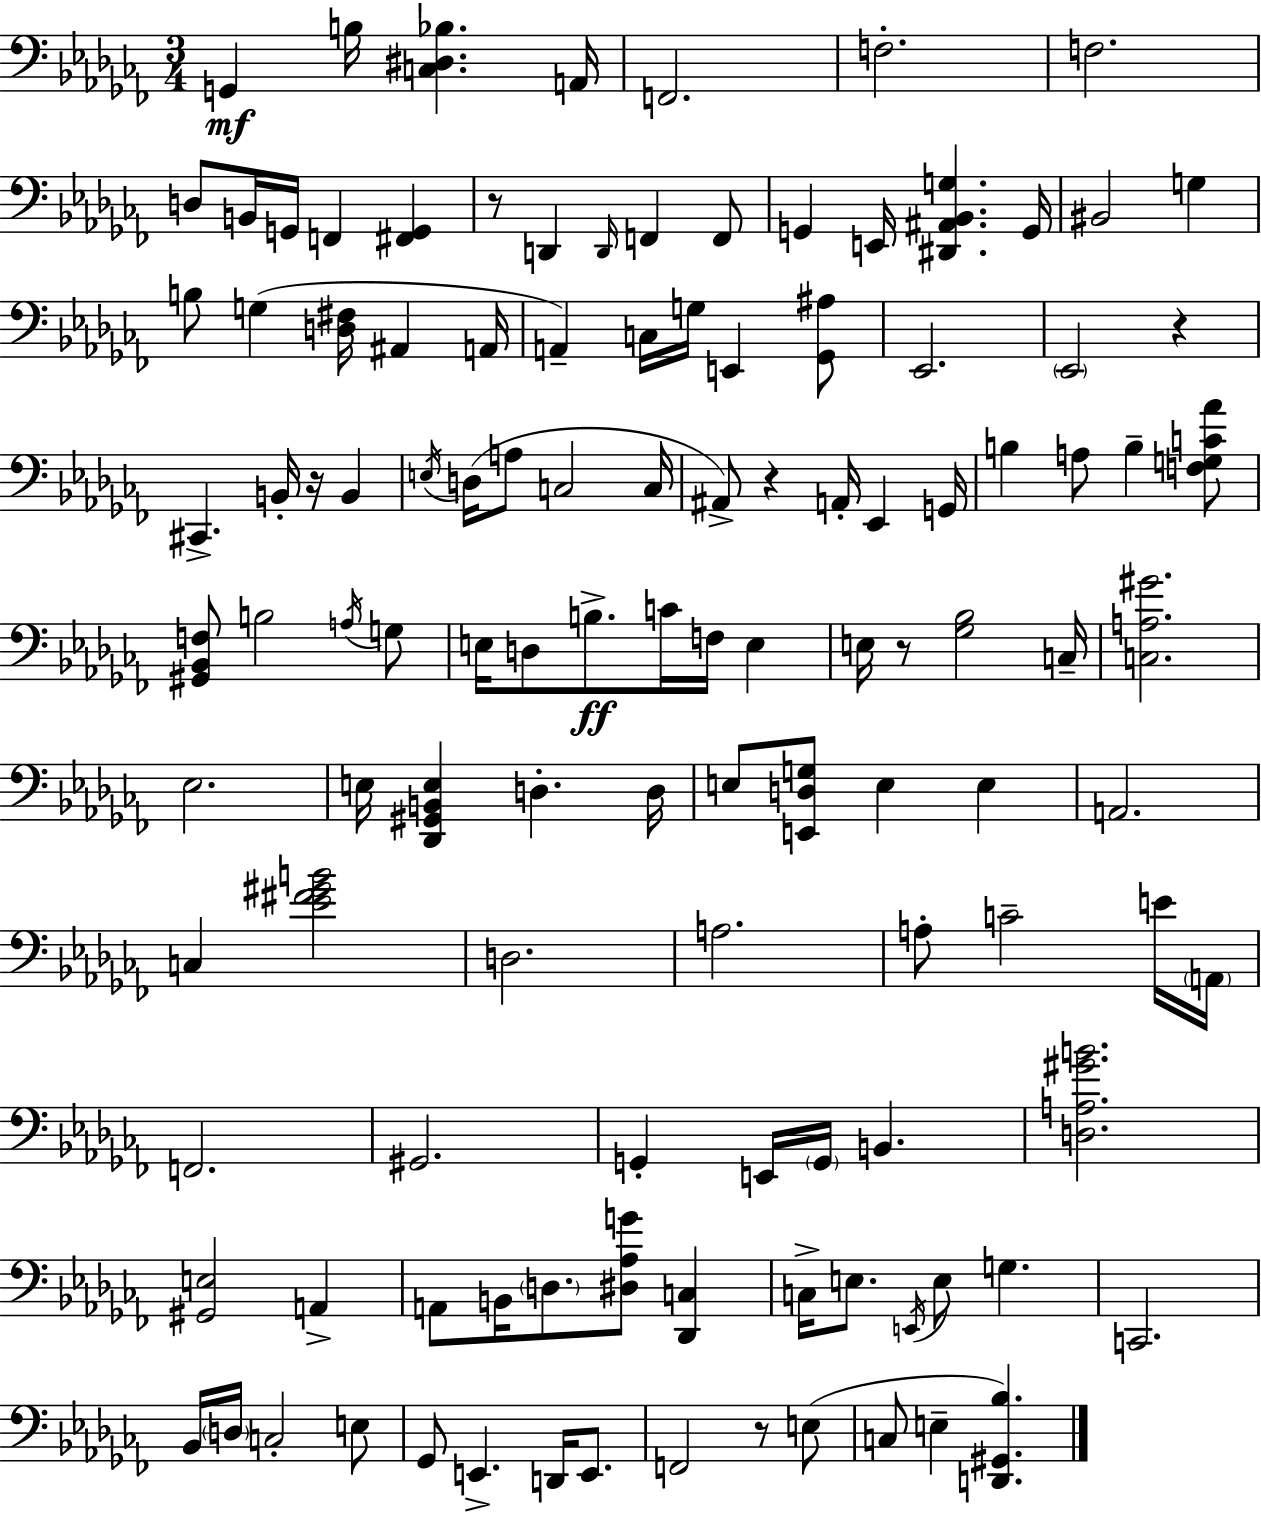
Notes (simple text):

G2/q B3/s [C3,D#3,Bb3]/q. A2/s F2/h. F3/h. F3/h. D3/e B2/s G2/s F2/q [F#2,G2]/q R/e D2/q {D2/s} F2/q F2/e G2/q E2/s [D#2,A#2,Bb2,G3]/q. G2/s B#2/h G3/q B3/e G3/q [D3,F#3]/s A#2/q A2/s A2/q C3/s G3/s E2/q [Gb2,A#3]/e Eb2/h. Eb2/h R/q C#2/q. B2/s R/s B2/q {E3/s} D3/s A3/e C3/h C3/s A#2/e R/q A2/s Eb2/q G2/s B3/q A3/e B3/q [F3,G3,C4,Ab4]/e [G#2,Bb2,F3]/e B3/h {A3/s} G3/e E3/s D3/e B3/e. C4/s F3/s E3/q E3/s R/e [Gb3,Bb3]/h C3/s [C3,A3,G#4]/h. Eb3/h. E3/s [Db2,G#2,B2,E3]/q D3/q. D3/s E3/e [E2,D3,G3]/e E3/q E3/q A2/h. C3/q [Eb4,F#4,G#4,B4]/h D3/h. A3/h. A3/e C4/h E4/s A2/s F2/h. G#2/h. G2/q E2/s G2/s B2/q. [D3,A3,G#4,B4]/h. [G#2,E3]/h A2/q A2/e B2/s D3/e. [D#3,Ab3,G4]/e [Db2,C3]/q C3/s E3/e. {E2/s} E3/e G3/q. C2/h. Bb2/s D3/s C3/h E3/e Gb2/e E2/q. D2/s E2/e. F2/h R/e E3/e C3/e E3/q [D2,G#2,Bb3]/q.